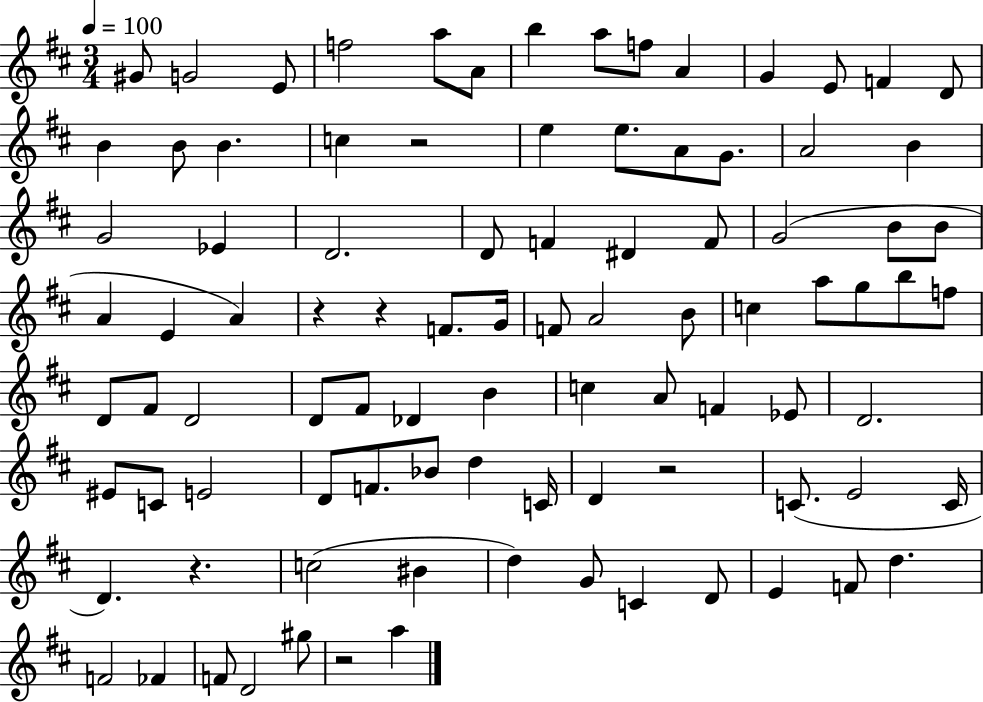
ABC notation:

X:1
T:
M:3/4
L:1/8
Q:1/4=100
K:D
^G =G4 E | =f4 a A | b2 a =f A2 | G2 E =F2 D |
B2 B B3 | =c2 z4 | e2 e3/2 A G3/2 | A4 B2 |
G4 _E2 | D6 | D =F2 ^D2 =F | (G4 B B |
A2 E2 A2) | z2 z2 =F3/2 G/2 | =F A4 B | =c2 a g b =f |
D F D4 | D F _D2 B2 | =c2 A =F2 _E | D6 |
^E =C =E4 | D =F3/2 _B d2 =C/2 | D2 z4 | (=C3/2 E4 =C/2 |
D3) z3 | (=c4 ^B2 | d2) G =C2 D | E2 =F d3 |
=F4 _F2 | =F D4 ^g | z4 a2 |]